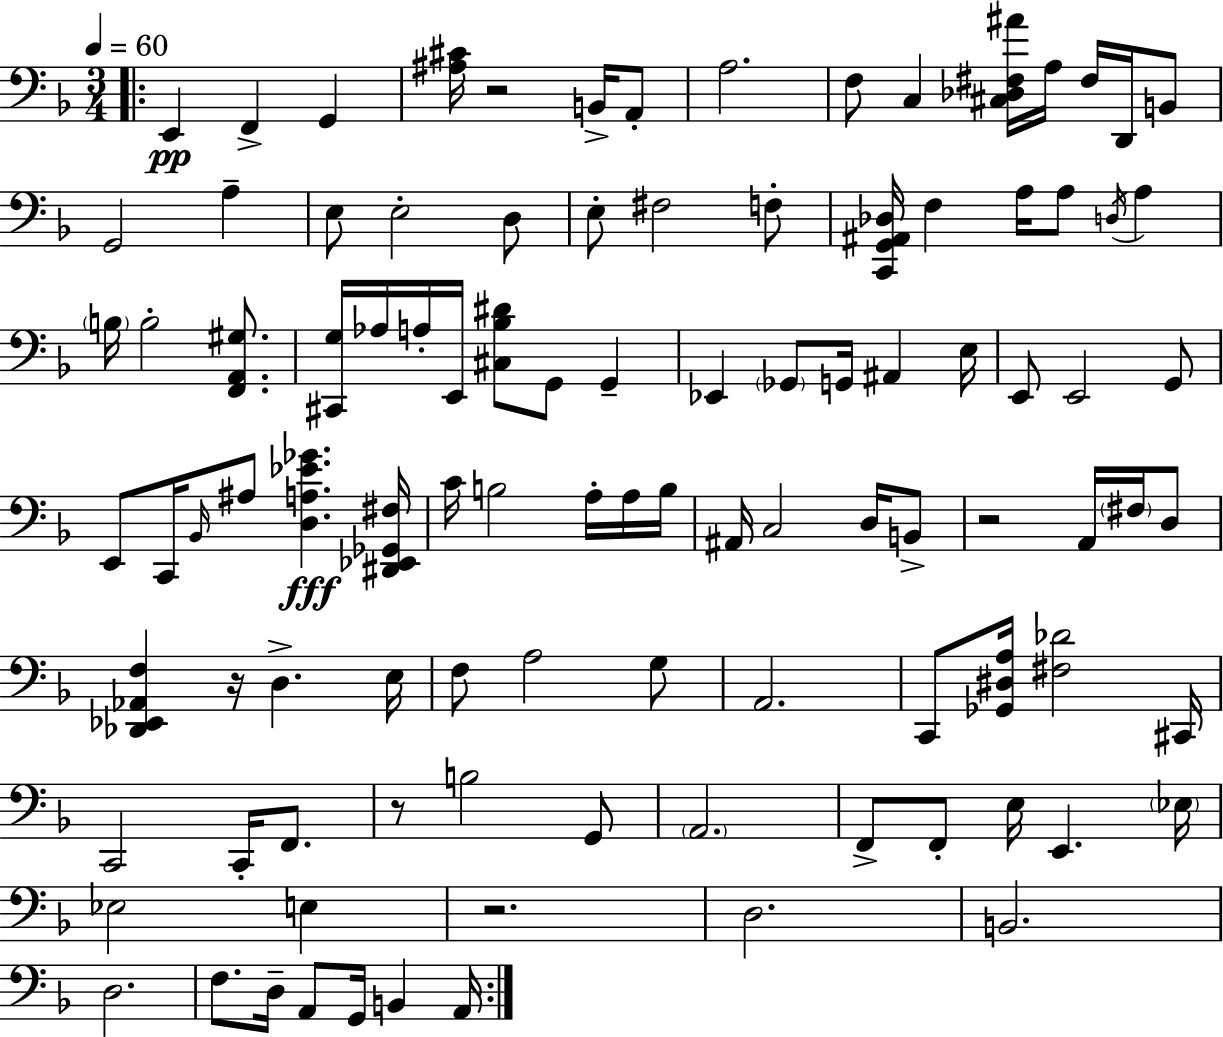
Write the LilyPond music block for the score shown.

{
  \clef bass
  \numericTimeSignature
  \time 3/4
  \key d \minor
  \tempo 4 = 60
  \repeat volta 2 { \bar ".|:" e,4\pp f,4-> g,4 | <ais cis'>16 r2 b,16-> a,8-. | a2. | f8 c4 <cis des fis ais'>16 a16 fis16 d,16 b,8 | \break g,2 a4-- | e8 e2-. d8 | e8-. fis2 f8-. | <c, g, ais, des>16 f4 a16 a8 \acciaccatura { d16 } a4 | \break \parenthesize b16 b2-. <f, a, gis>8. | <cis, g>16 aes16 a16-. e,16 <cis bes dis'>8 g,8 g,4-- | ees,4 \parenthesize ges,8 g,16 ais,4 e16 | e,8 e,2 g,8 | \break e,8 c,16 \grace { bes,16 } ais8 <d a ees' ges'>4.\fff <dis, ees, ges, fis>16 | c'16 b2 a16-. a16 b16 | ais,16 c2 d16 b,8-> | r2 a,16 \parenthesize fis16 d8 | \break <des, ees, aes, f>4 r16 d4.-> e16 | f8 a2 g8 | a,2. | c,8 <ges, dis a>16 <fis des'>2 cis,16 | \break c,2 c,16-. f,8. | r8 b2 g,8 | \parenthesize a,2. | f,8-> f,8-. e16 e,4. \parenthesize ees16 | \break ees2 e4 | r2. | d2. | b,2. | \break d2. | f8. d16-- a,8 g,16 b,4 a,16 | }
}